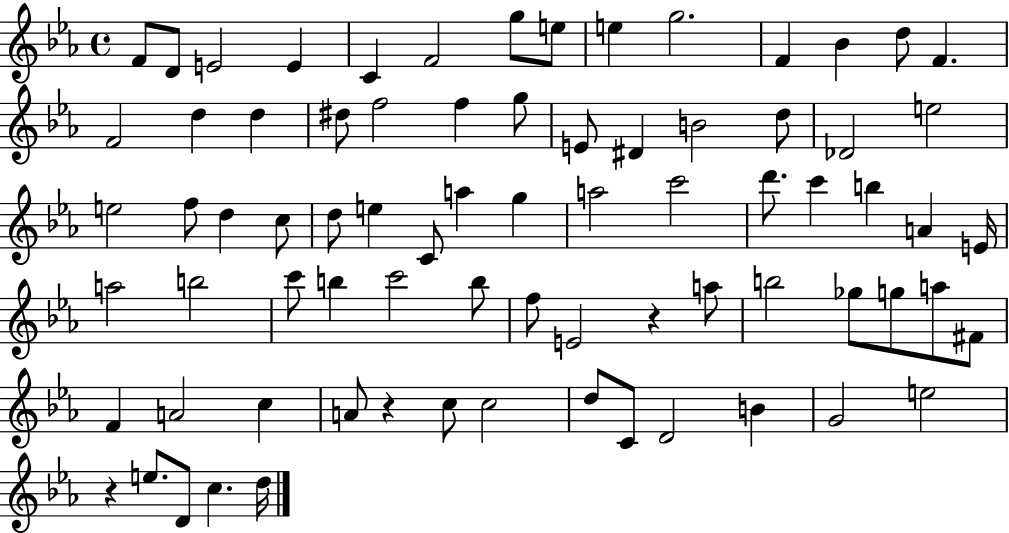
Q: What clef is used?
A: treble